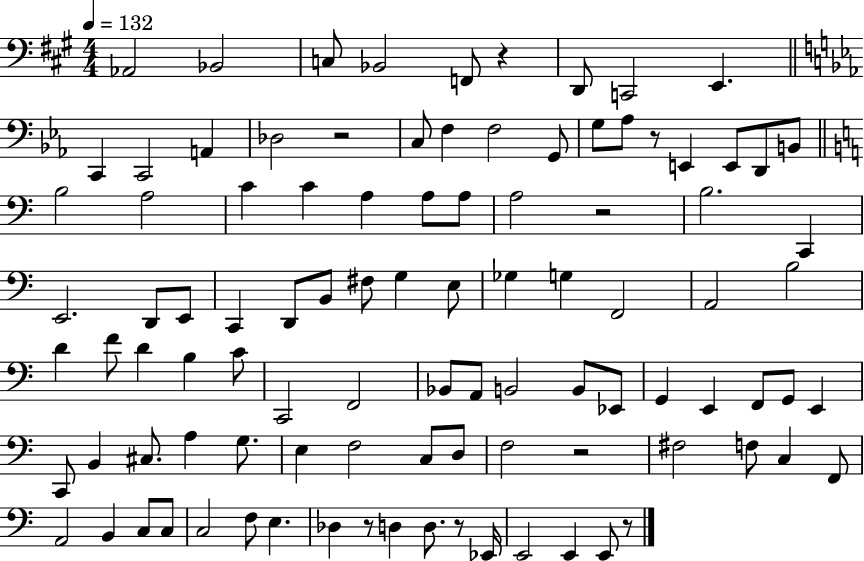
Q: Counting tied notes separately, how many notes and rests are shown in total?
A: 99